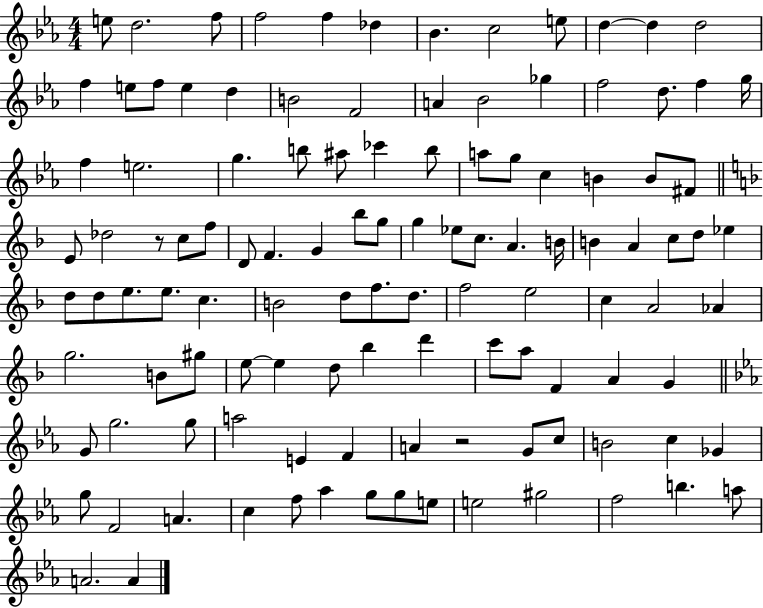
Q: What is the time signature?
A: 4/4